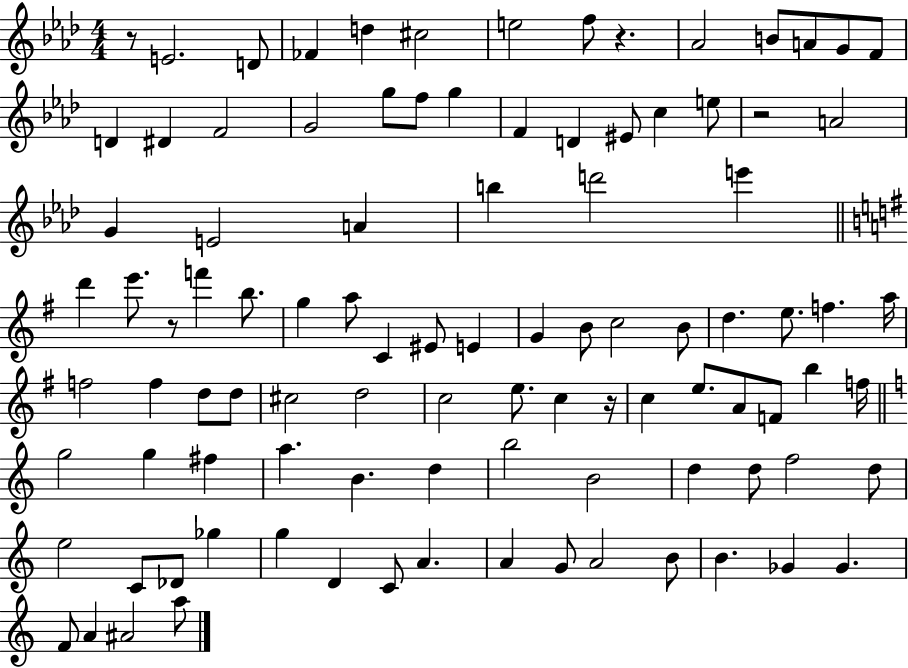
{
  \clef treble
  \numericTimeSignature
  \time 4/4
  \key aes \major
  r8 e'2. d'8 | fes'4 d''4 cis''2 | e''2 f''8 r4. | aes'2 b'8 a'8 g'8 f'8 | \break d'4 dis'4 f'2 | g'2 g''8 f''8 g''4 | f'4 d'4 eis'8 c''4 e''8 | r2 a'2 | \break g'4 e'2 a'4 | b''4 d'''2 e'''4 | \bar "||" \break \key g \major d'''4 e'''8. r8 f'''4 b''8. | g''4 a''8 c'4 eis'8 e'4 | g'4 b'8 c''2 b'8 | d''4. e''8. f''4. a''16 | \break f''2 f''4 d''8 d''8 | cis''2 d''2 | c''2 e''8. c''4 r16 | c''4 e''8. a'8 f'8 b''4 f''16 | \break \bar "||" \break \key c \major g''2 g''4 fis''4 | a''4. b'4. d''4 | b''2 b'2 | d''4 d''8 f''2 d''8 | \break e''2 c'8 des'8 ges''4 | g''4 d'4 c'8 a'4. | a'4 g'8 a'2 b'8 | b'4. ges'4 ges'4. | \break f'8 a'4 ais'2 a''8 | \bar "|."
}